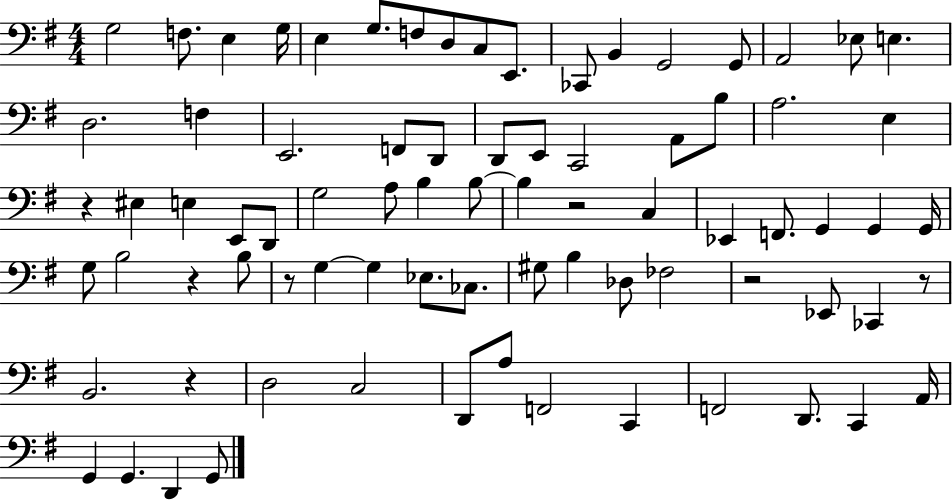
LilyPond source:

{
  \clef bass
  \numericTimeSignature
  \time 4/4
  \key g \major
  g2 f8. e4 g16 | e4 g8. f8 d8 c8 e,8. | ces,8 b,4 g,2 g,8 | a,2 ees8 e4. | \break d2. f4 | e,2. f,8 d,8 | d,8 e,8 c,2 a,8 b8 | a2. e4 | \break r4 eis4 e4 e,8 d,8 | g2 a8 b4 b8~ | b4 r2 c4 | ees,4 f,8. g,4 g,4 g,16 | \break g8 b2 r4 b8 | r8 g4~ g4 ees8. ces8. | gis8 b4 des8 fes2 | r2 ees,8 ces,4 r8 | \break b,2. r4 | d2 c2 | d,8 a8 f,2 c,4 | f,2 d,8. c,4 a,16 | \break g,4 g,4. d,4 g,8 | \bar "|."
}